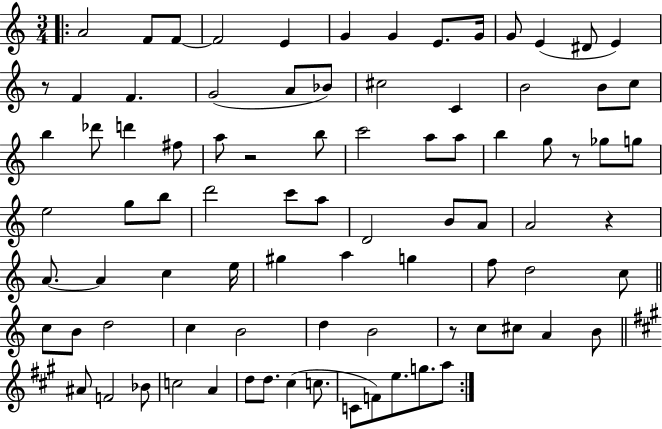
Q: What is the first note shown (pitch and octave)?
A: A4